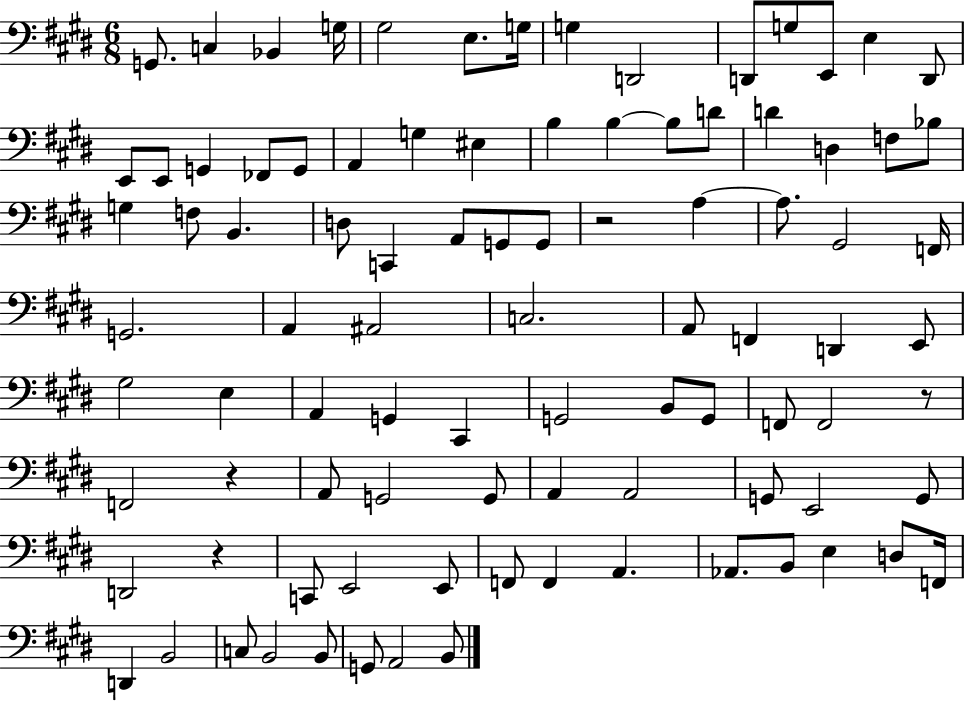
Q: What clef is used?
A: bass